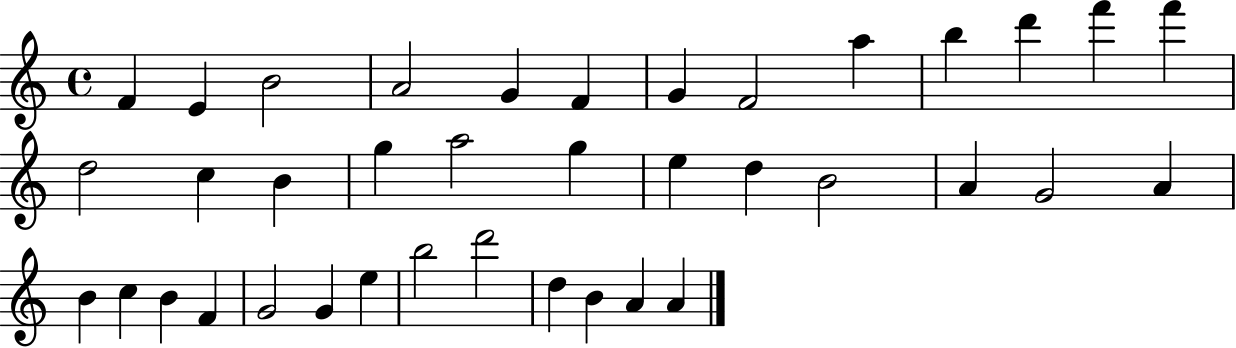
{
  \clef treble
  \time 4/4
  \defaultTimeSignature
  \key c \major
  f'4 e'4 b'2 | a'2 g'4 f'4 | g'4 f'2 a''4 | b''4 d'''4 f'''4 f'''4 | \break d''2 c''4 b'4 | g''4 a''2 g''4 | e''4 d''4 b'2 | a'4 g'2 a'4 | \break b'4 c''4 b'4 f'4 | g'2 g'4 e''4 | b''2 d'''2 | d''4 b'4 a'4 a'4 | \break \bar "|."
}